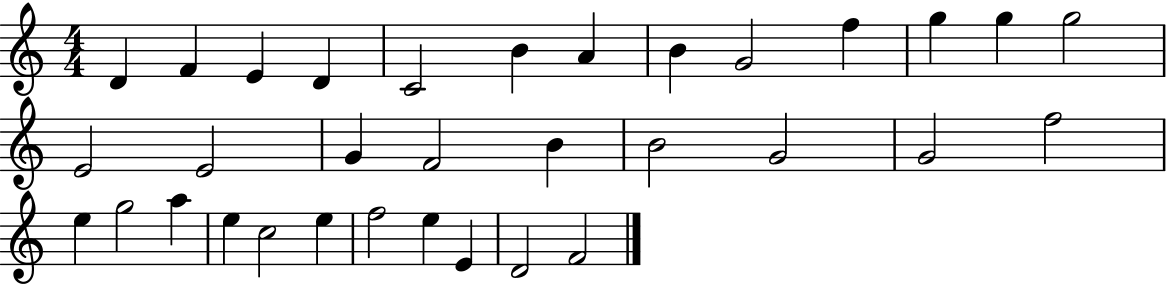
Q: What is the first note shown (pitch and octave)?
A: D4